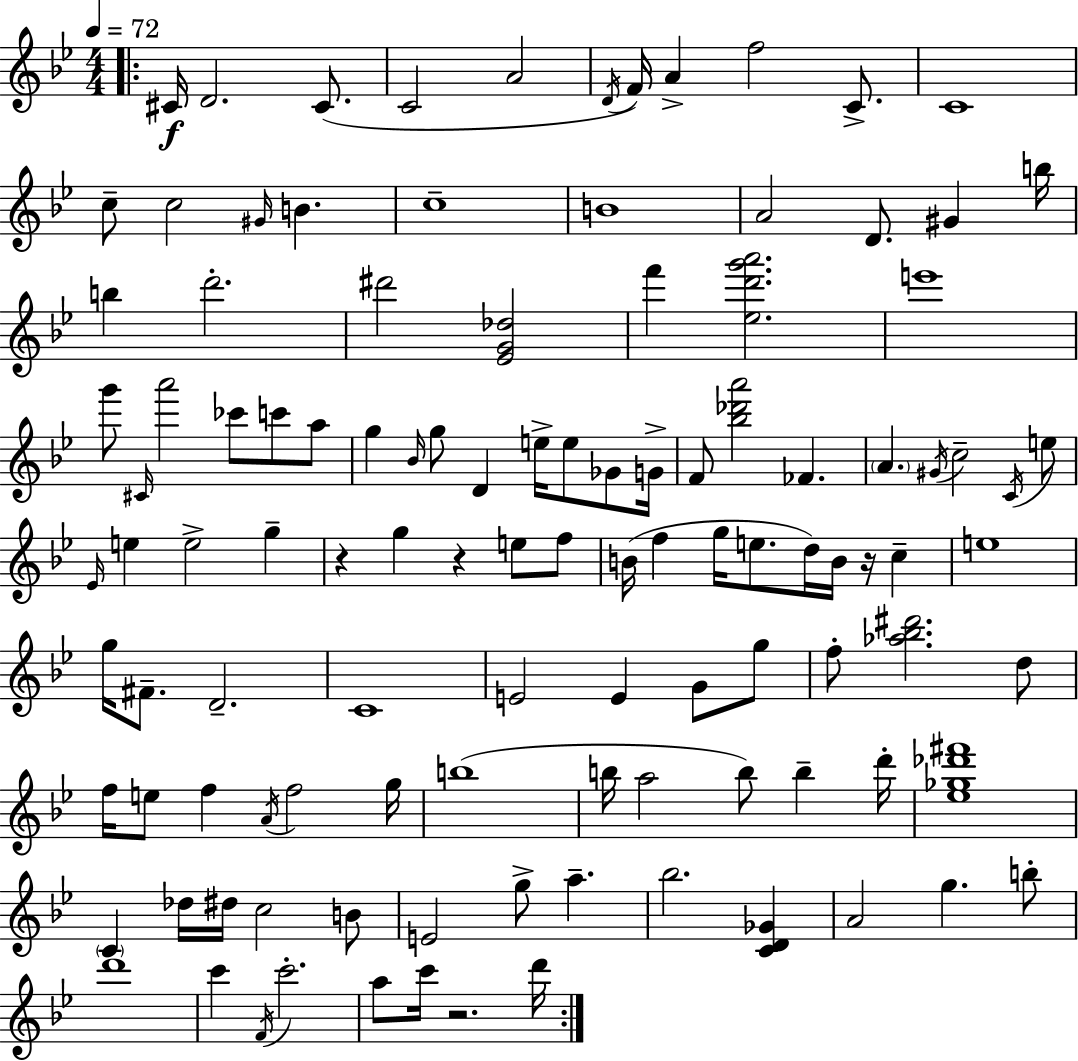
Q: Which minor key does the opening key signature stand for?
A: G minor